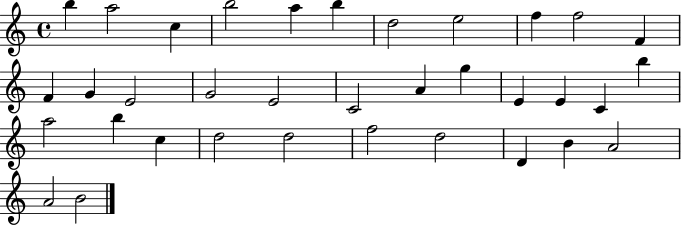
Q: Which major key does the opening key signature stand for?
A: C major